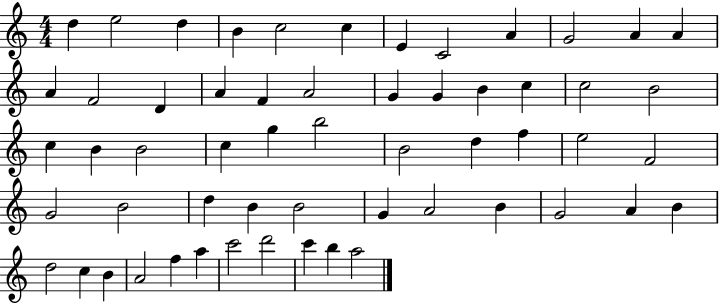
D5/q E5/h D5/q B4/q C5/h C5/q E4/q C4/h A4/q G4/h A4/q A4/q A4/q F4/h D4/q A4/q F4/q A4/h G4/q G4/q B4/q C5/q C5/h B4/h C5/q B4/q B4/h C5/q G5/q B5/h B4/h D5/q F5/q E5/h F4/h G4/h B4/h D5/q B4/q B4/h G4/q A4/h B4/q G4/h A4/q B4/q D5/h C5/q B4/q A4/h F5/q A5/q C6/h D6/h C6/q B5/q A5/h